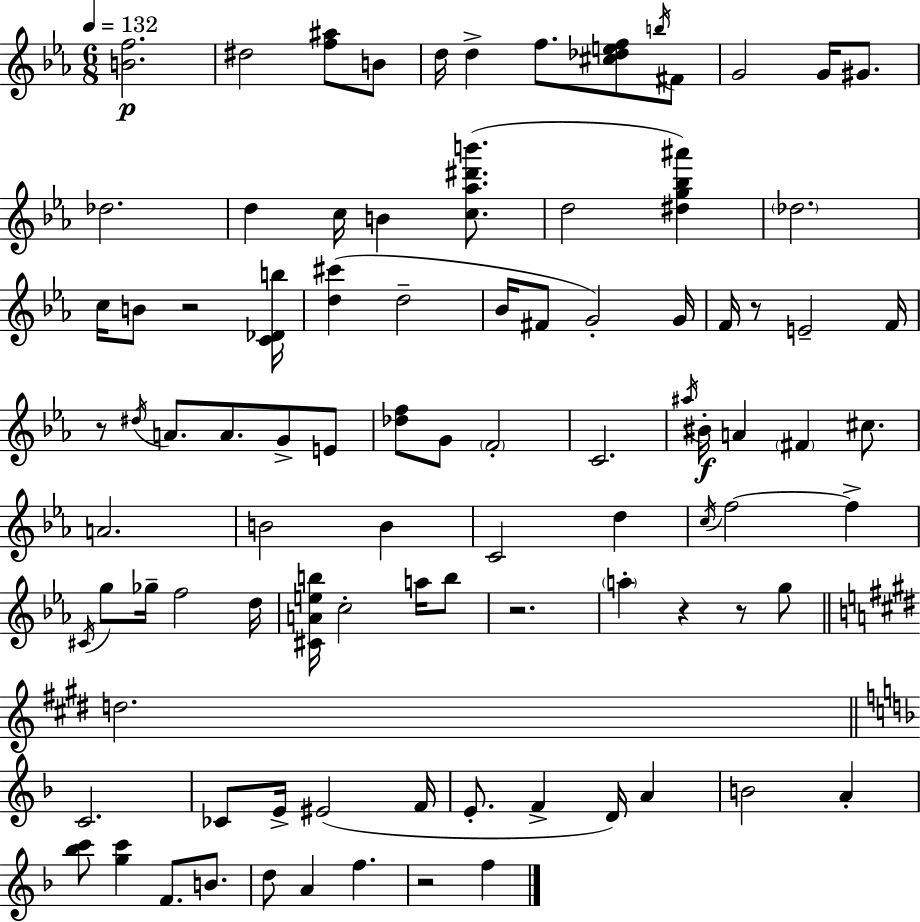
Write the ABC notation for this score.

X:1
T:
M:6/8
L:1/8
Q:1/4=132
K:Cm
!p![=Bf]6 | ^d4 [f^a] =B | d/2 !accent!d2 f3/2 [^c_d=ef] {/=b/2} ^F | G4 G/2 ^G3/2 |
_d6 | d2 c/2 =B2 ([ca^d'=b']3/2 | d4 [^dgb^a']2) | _d6 |
c/2 =B z4 [C_D=b]/2 | ([d^c']2 !tenuto!d4 | B/2 ^F .G4) G/2 | F/2 z !tenuto!=E4 F/2 |
z {/^d/2} =A3/2 =A3/2 !accent!G =E | [_df] G .F4 | C6 | {/^a/2} !f!.^B/2 =A2 ^F2 ^c3/2 |
=A6 | =B4 =B2 | C4 d2 | {/c/2} f4- !accent!f2 |
{/^C/2} g !tenuto!_g/2 f4 d/2 | [^C=A=e=b]/2 .=c4 =a/2 =b | z6 | .=a2 z2 z g ||
K:E
=d6 ||
K:F
C6 | _C !accent!E/2 (^E4 F/2 | .E3/2 !accent!F2 D/2) A2 | =B4 .A2 |
[bc'] [gc']2 F3/2 =B3/2 | d A2 f3 | z4 f2 |]